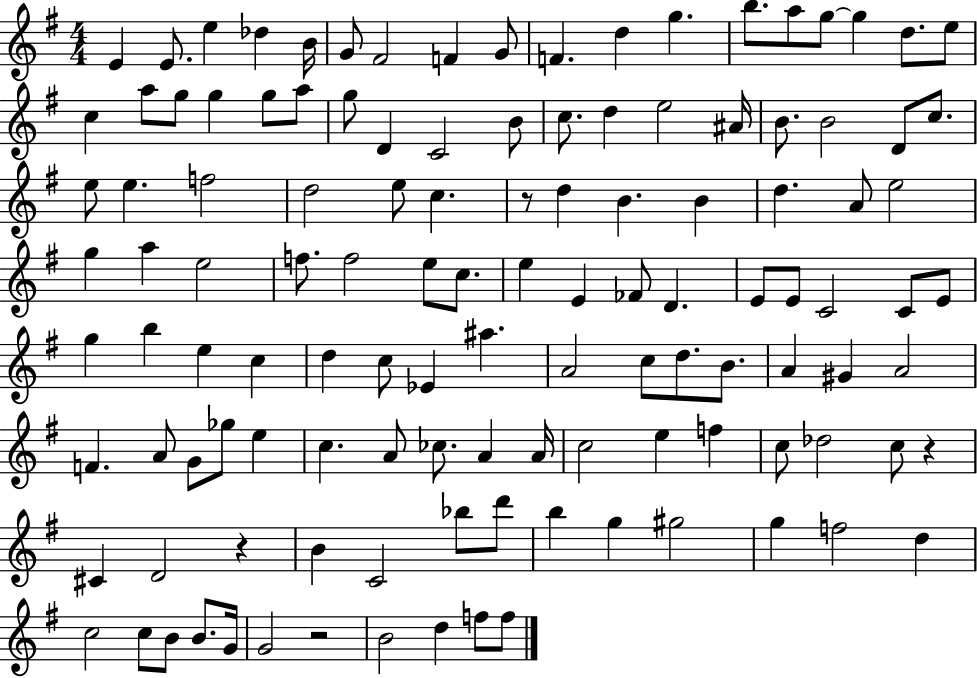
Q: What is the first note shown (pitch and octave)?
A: E4